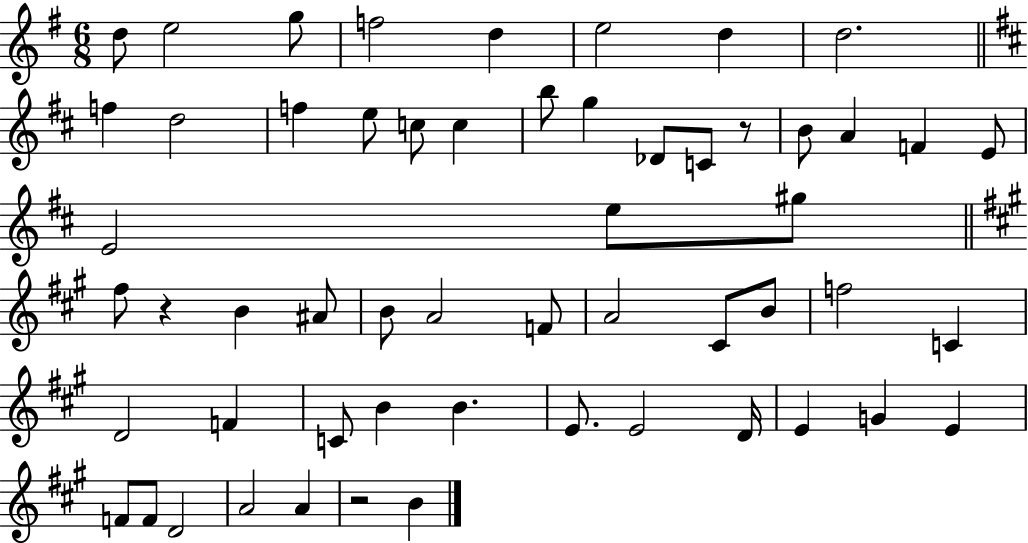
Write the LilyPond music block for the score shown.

{
  \clef treble
  \numericTimeSignature
  \time 6/8
  \key g \major
  d''8 e''2 g''8 | f''2 d''4 | e''2 d''4 | d''2. | \break \bar "||" \break \key d \major f''4 d''2 | f''4 e''8 c''8 c''4 | b''8 g''4 des'8 c'8 r8 | b'8 a'4 f'4 e'8 | \break e'2 e''8 gis''8 | \bar "||" \break \key a \major fis''8 r4 b'4 ais'8 | b'8 a'2 f'8 | a'2 cis'8 b'8 | f''2 c'4 | \break d'2 f'4 | c'8 b'4 b'4. | e'8. e'2 d'16 | e'4 g'4 e'4 | \break f'8 f'8 d'2 | a'2 a'4 | r2 b'4 | \bar "|."
}